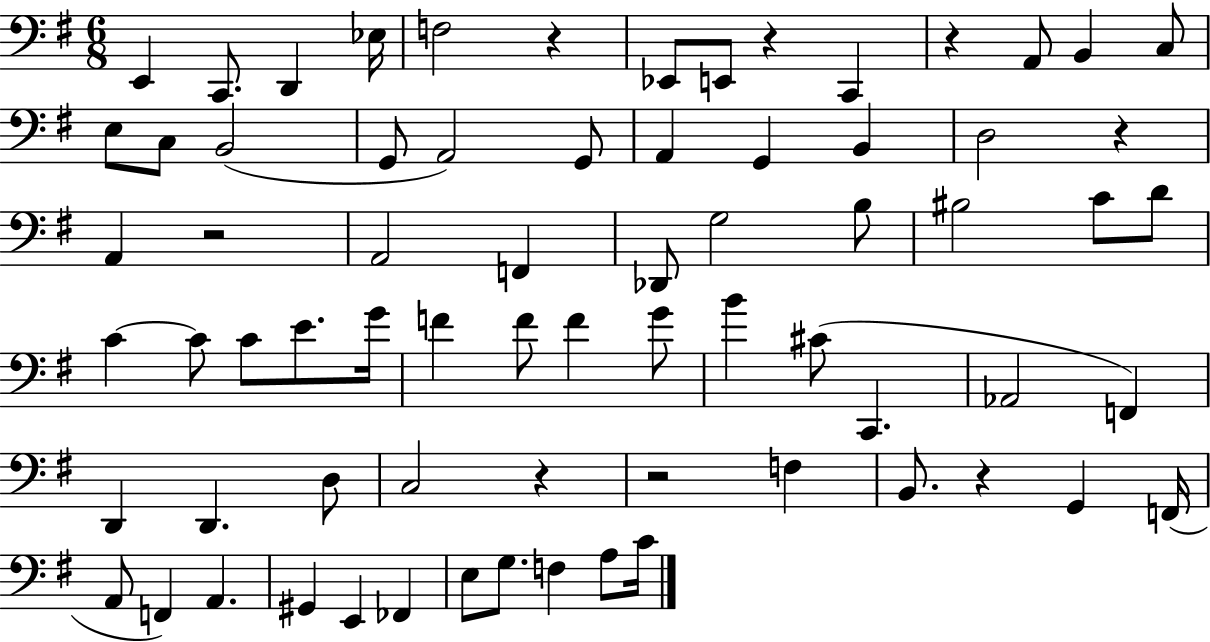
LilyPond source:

{
  \clef bass
  \numericTimeSignature
  \time 6/8
  \key g \major
  e,4 c,8. d,4 ees16 | f2 r4 | ees,8 e,8 r4 c,4 | r4 a,8 b,4 c8 | \break e8 c8 b,2( | g,8 a,2) g,8 | a,4 g,4 b,4 | d2 r4 | \break a,4 r2 | a,2 f,4 | des,8 g2 b8 | bis2 c'8 d'8 | \break c'4~ c'8 c'8 e'8. g'16 | f'4 f'8 f'4 g'8 | b'4 cis'8( c,4. | aes,2 f,4) | \break d,4 d,4. d8 | c2 r4 | r2 f4 | b,8. r4 g,4 f,16( | \break a,8 f,4) a,4. | gis,4 e,4 fes,4 | e8 g8. f4 a8 c'16 | \bar "|."
}